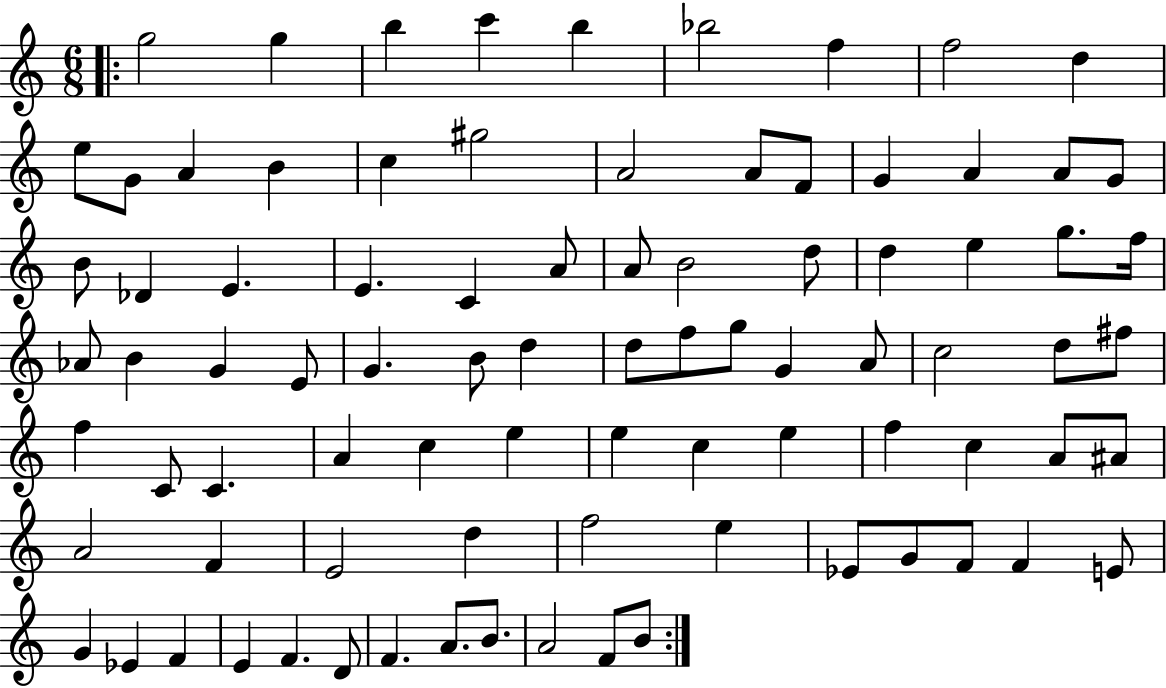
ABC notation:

X:1
T:
M:6/8
L:1/8
K:C
|: g4 g2 | b2 c'2 b2 | _b4 f2 | f4 d2 |
e G A2 B2 | c2 ^g4 | A4 A F | G2 A2 A G |
B _D2 E3 | E3 C2 A | A B4 d | d2 e2 g3/2 f/2 |
_A B2 G2 E | G3 B d2 | d f g G2 A | c4 d ^f |
f2 C C3 | A2 c2 e2 | e2 c2 e2 | f2 c2 A ^A |
A4 F2 | E4 d2 | f4 e2 | _E G F F2 =E |
G2 _E2 F2 | E2 F3 D | F3 A3/2 B3/2 | A4 F B :|